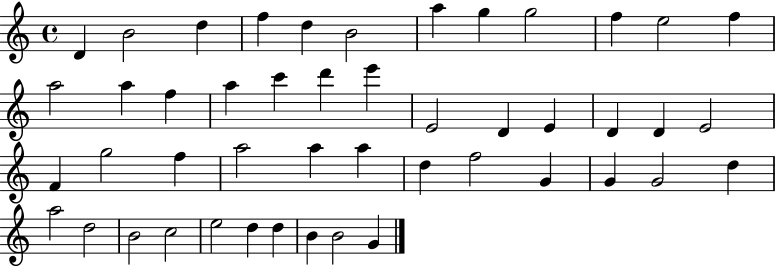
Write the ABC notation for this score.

X:1
T:
M:C
L:1/8
K:C
D2 B4 d2 | f2 d2 B4 | a2 g2 g4 | f2 e4 f2 |
a4 a2 f2 | a2 c'2 d'2 e'2 | E4 D2 E2 | D2 D2 E4 |
F2 g4 f2 | a4 a2 a2 | d2 f4 G2 | G2 G4 d2 |
a4 d4 | B4 c4 | e4 d2 d2 | B2 B4 G2 |]